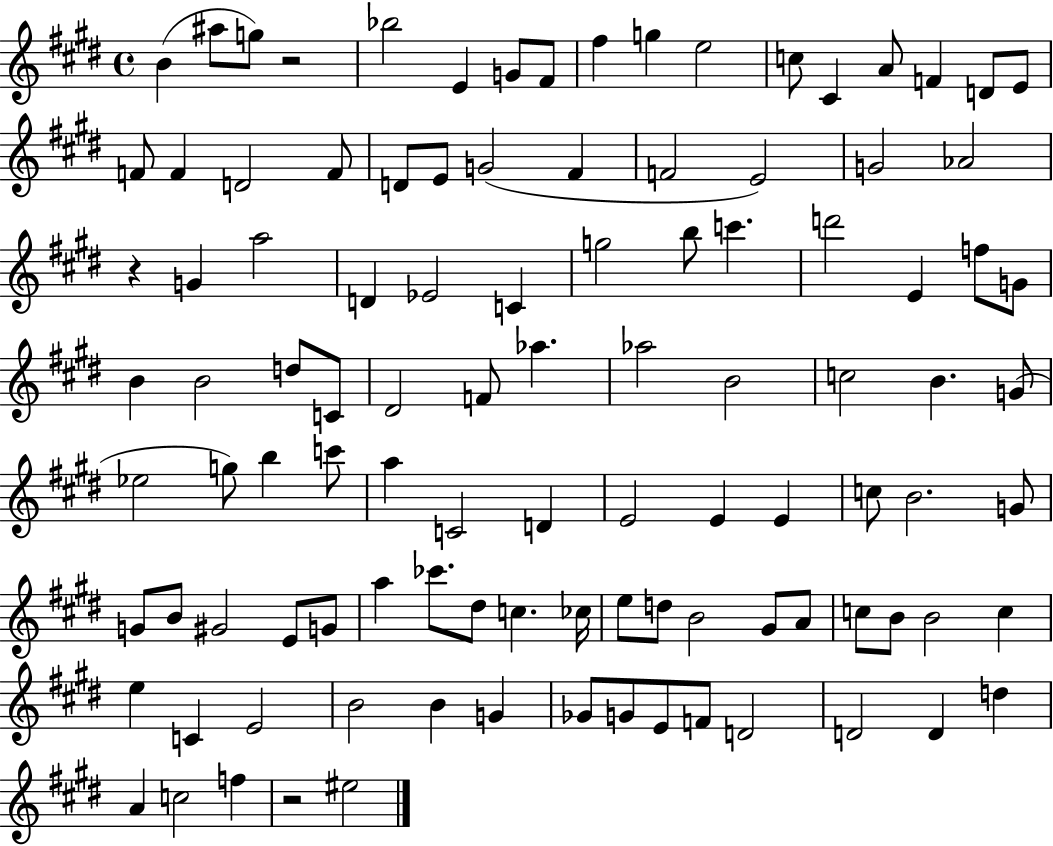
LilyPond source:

{
  \clef treble
  \time 4/4
  \defaultTimeSignature
  \key e \major
  b'4( ais''8 g''8) r2 | bes''2 e'4 g'8 fis'8 | fis''4 g''4 e''2 | c''8 cis'4 a'8 f'4 d'8 e'8 | \break f'8 f'4 d'2 f'8 | d'8 e'8 g'2( fis'4 | f'2 e'2) | g'2 aes'2 | \break r4 g'4 a''2 | d'4 ees'2 c'4 | g''2 b''8 c'''4. | d'''2 e'4 f''8 g'8 | \break b'4 b'2 d''8 c'8 | dis'2 f'8 aes''4. | aes''2 b'2 | c''2 b'4. g'8( | \break ees''2 g''8) b''4 c'''8 | a''4 c'2 d'4 | e'2 e'4 e'4 | c''8 b'2. g'8 | \break g'8 b'8 gis'2 e'8 g'8 | a''4 ces'''8. dis''8 c''4. ces''16 | e''8 d''8 b'2 gis'8 a'8 | c''8 b'8 b'2 c''4 | \break e''4 c'4 e'2 | b'2 b'4 g'4 | ges'8 g'8 e'8 f'8 d'2 | d'2 d'4 d''4 | \break a'4 c''2 f''4 | r2 eis''2 | \bar "|."
}